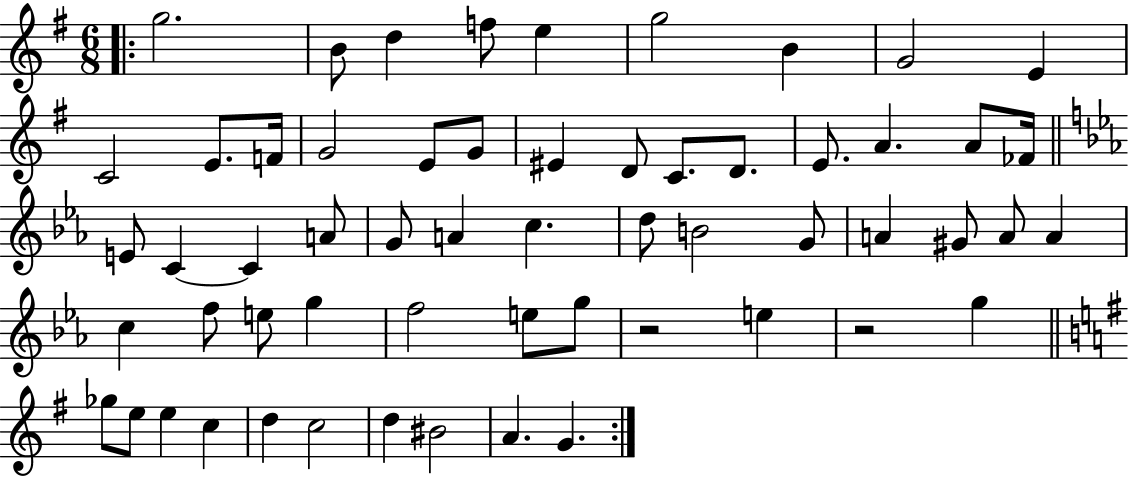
G5/h. B4/e D5/q F5/e E5/q G5/h B4/q G4/h E4/q C4/h E4/e. F4/s G4/h E4/e G4/e E#4/q D4/e C4/e. D4/e. E4/e. A4/q. A4/e Fb4/s E4/e C4/q C4/q A4/e G4/e A4/q C5/q. D5/e B4/h G4/e A4/q G#4/e A4/e A4/q C5/q F5/e E5/e G5/q F5/h E5/e G5/e R/h E5/q R/h G5/q Gb5/e E5/e E5/q C5/q D5/q C5/h D5/q B#4/h A4/q. G4/q.